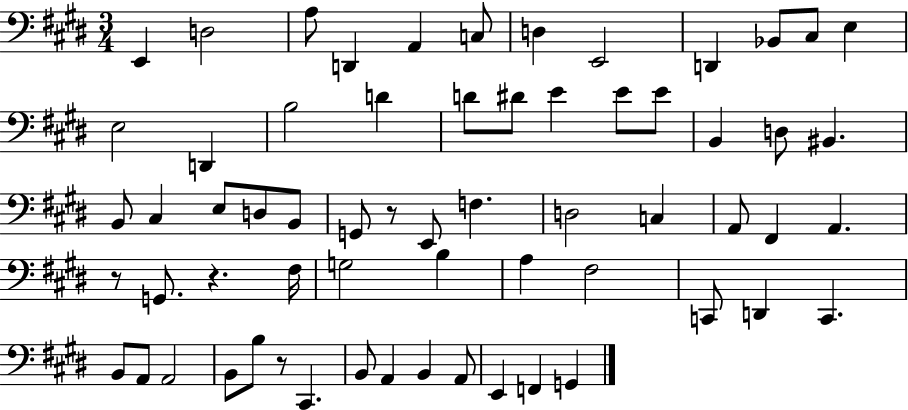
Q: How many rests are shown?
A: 4